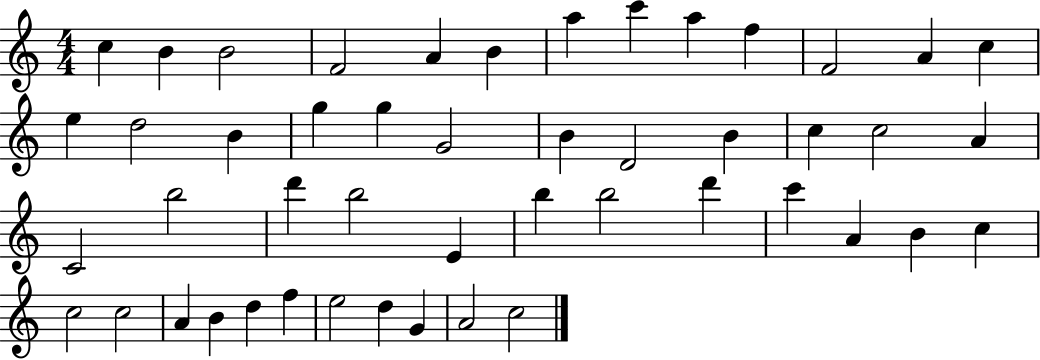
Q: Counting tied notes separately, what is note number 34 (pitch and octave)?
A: C6